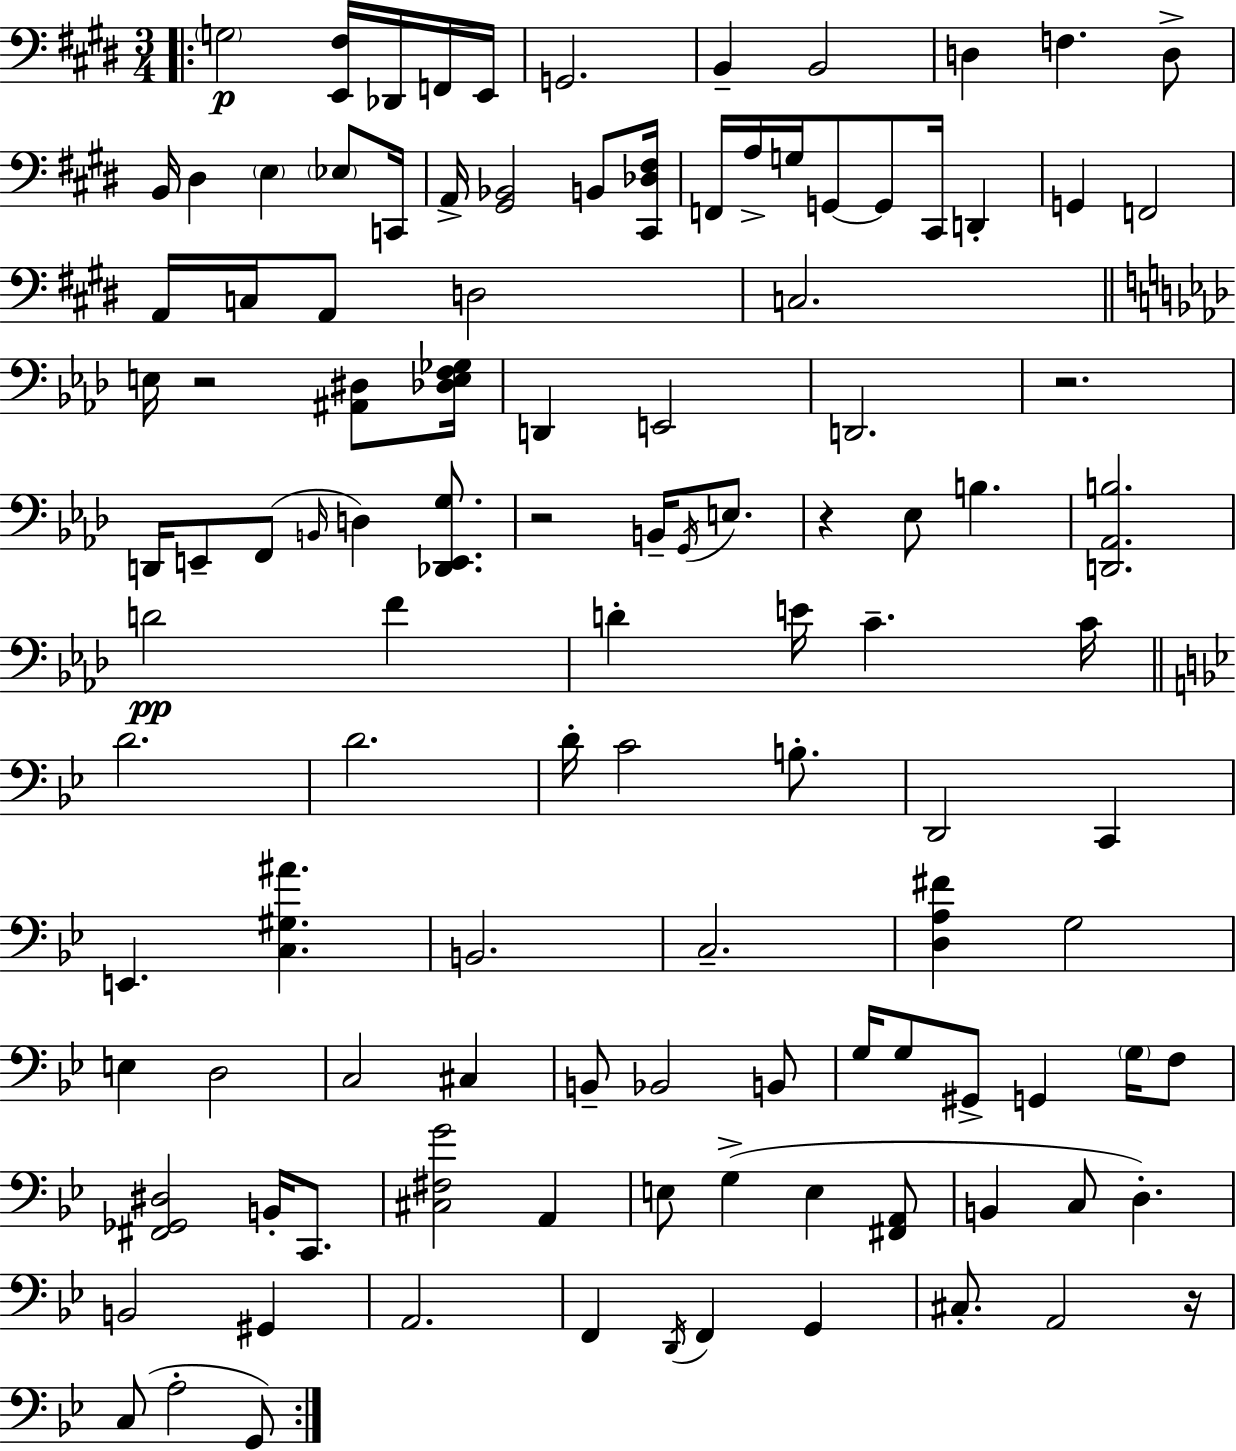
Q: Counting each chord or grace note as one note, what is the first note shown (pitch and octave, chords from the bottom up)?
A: G3